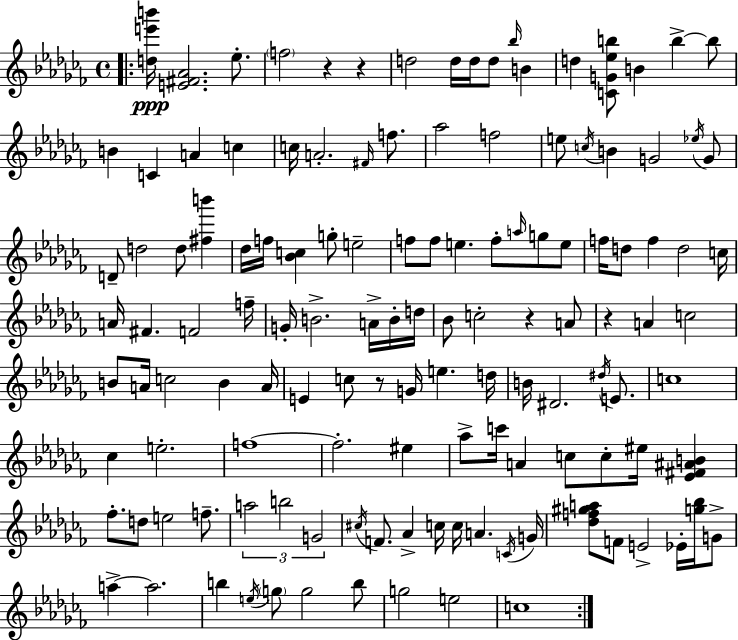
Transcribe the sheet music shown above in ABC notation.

X:1
T:
M:C
L:1/8
K:Abm
|: !ppp![=d=e'=b']/2 [=E^FA]6 ._e3/2 | =f4 z2 z2 | =d4 =d/2 =d/2 =d {b/2} =B2 | =d2 [=C=Ge=b] =B2 !accent!=b2- =b |
=B2 =C2 =A2 =c2 | =c/2 .=A6 {^F/2} =f3/2 | a4 =f4 | =e {/=c/2} =B2 =G4 {/_e/2} =G |
!tenuto!=D =d4 =d [^f=b']2 | d/2 =f/2 [B=c]2 .=g !tenuto!=e4 | =f =f =e3 .=f {=a/2} =g =e | =f/2 =d =f2 =d4 =c/2 |
=A/2 ^F3 =F4 !tenuto!=f/2 | .=G/2 !accent!=B6 !accent!=A/2 .=B/2 =d/2 | B .=c4 z2 =A | z2 =A2 =c4 |
=B =A/2 =c4 =B2 =A/2 | =E2 =c z =G/2 =e3 =d/2 | =B/2 ^D6 {/^d/2} =E3/2 | =c8 |
c2 .=e6 | =f8- | .=f6 ^e2 | !accent!a =c'/2 =A2 =c .=c ^e/2 [_E^F^A=B]2 |
.f3/2 =d =e4 !tenuto!=f3/2 | (3=a4 =b4 =G4 | {/^c/2} =F3/2 !accent!A2 =c/2 =c/2 =A3 {/=C/2} =G/2 | [d=f^g=a] =F !accent!=E4 ._E/2 [=gb]/2 !accent!=G |
!accent!=a2- =a6 | =b2 {/=e/2} =g =g4 =b | =g4 =e4 | =c8 :|